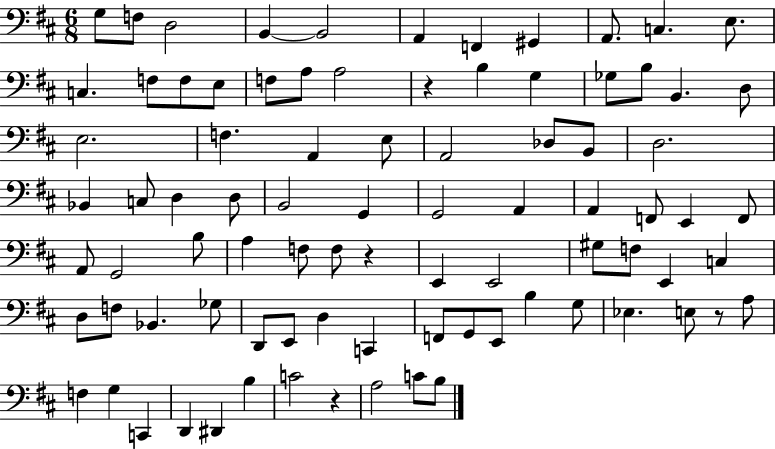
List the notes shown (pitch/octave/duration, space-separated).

G3/e F3/e D3/h B2/q B2/h A2/q F2/q G#2/q A2/e. C3/q. E3/e. C3/q. F3/e F3/e E3/e F3/e A3/e A3/h R/q B3/q G3/q Gb3/e B3/e B2/q. D3/e E3/h. F3/q. A2/q E3/e A2/h Db3/e B2/e D3/h. Bb2/q C3/e D3/q D3/e B2/h G2/q G2/h A2/q A2/q F2/e E2/q F2/e A2/e G2/h B3/e A3/q F3/e F3/e R/q E2/q E2/h G#3/e F3/e E2/q C3/q D3/e F3/e Bb2/q. Gb3/e D2/e E2/e D3/q C2/q F2/e G2/e E2/e B3/q G3/e Eb3/q. E3/e R/e A3/e F3/q G3/q C2/q D2/q D#2/q B3/q C4/h R/q A3/h C4/e B3/e